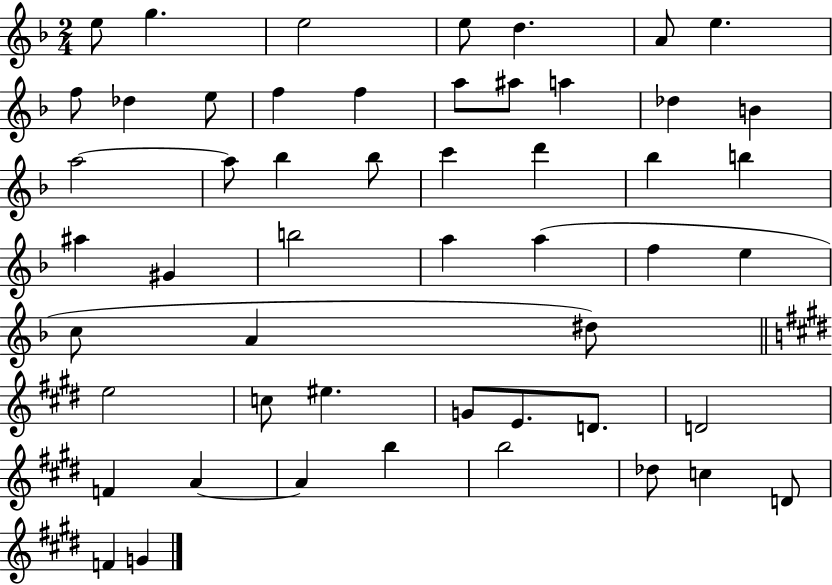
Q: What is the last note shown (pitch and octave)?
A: G4